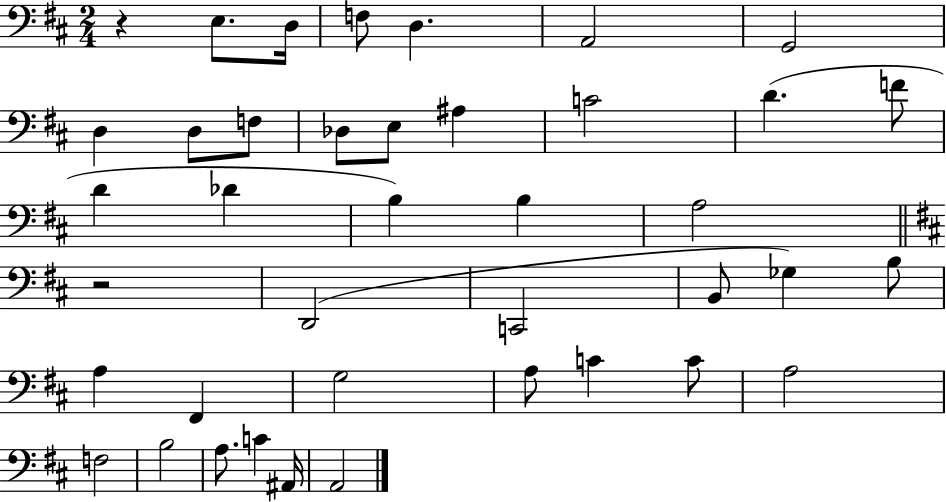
X:1
T:
M:2/4
L:1/8
K:D clef=bass
z2 E,3/2 D,/2 | =F, D,3 | A,,4 | G,,4 |
D,2 D, =F, | _D, E, ^A,2 | =C4 | (D3 =F |
D2 _D2 | B,2) B,2 | A,4 ||
K:D clef=bass
z4 | (D,,4 | =C,,4 | B,, _G,2) B, |
A,2 F,,2 | G,4 | A, =C2 =C | A,4 |
=F,4 | B,4 | A,3/2 =C2 ^A,,/2 | A,,4 |]